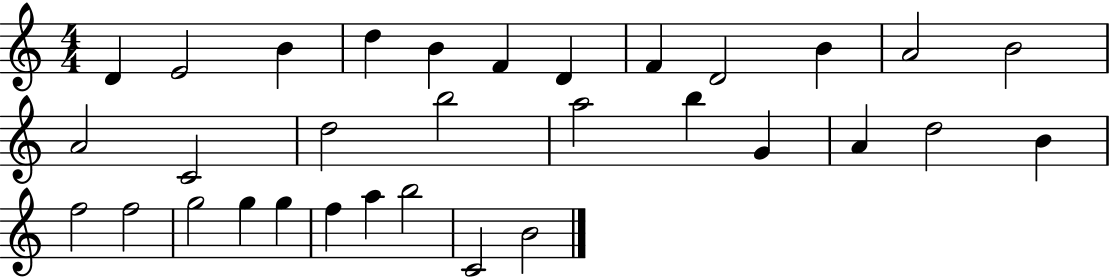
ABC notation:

X:1
T:
M:4/4
L:1/8
K:C
D2 E4 B2 | d2 B2 F2 D2 | F2 D4 B2 | A4 B4 |
A4 C4 | d4 b4 | a4 b2 G2 | A2 d4 B2 |
f4 f4 | g4 g2 g2 | f2 a2 b4 | C4 B4 |]